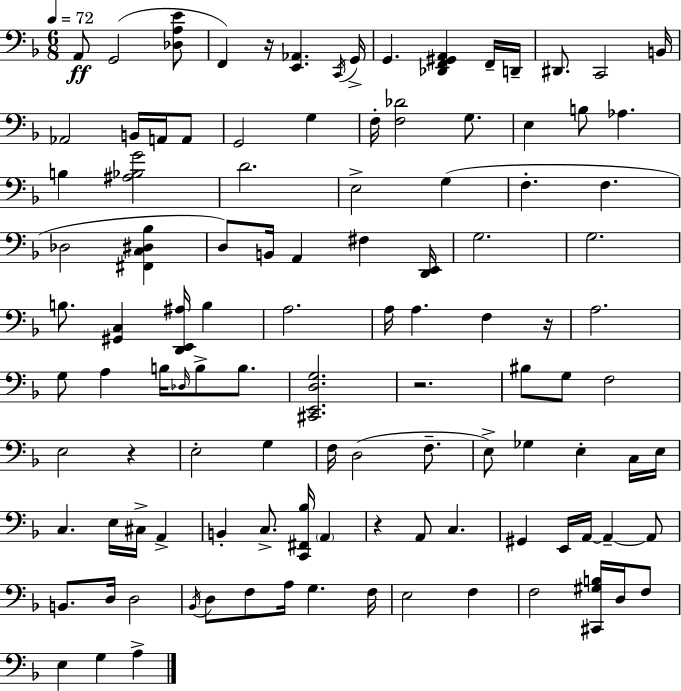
X:1
T:
M:6/8
L:1/8
Q:1/4=72
K:Dm clef=bass
!ff!A,, (G,,4 [_D,A,E] | F,,2) z/2 [E,,_A,,]3 {/C,,/2} !accent!G,,/2 | G,,3 [_D,,F,,^G,,A,,]2 !tenuto!F,,/2 !tenuto!=D,,/2 | ^D,,3/2 C,,4 =B,,/2 |
_A,,4 =B,,/2 =A,,/2 =A,, | G,,4 G,2 | .F,/2 [F,_D]4 G,3/2 | E,2 =B, _A,3 |
=B,2 [^A,_B,G]4 | D6 | !accent!E,4 (G,2 | .F,3 F,3 |
_D,4 [^F,,C,^D,B,]2 | D,) =B,,/2 A,,2 ^F,2 [D,,E,,]/2 | G,6 | G,6 |
=B,3/2 [^G,,C,]2 [D,,E,,^A,]/2 =B,2 | A,6 | A,/2 A,3 F,2 z/2 | A,6 |
G, A,2 =B,/2 {_D,/2} !accent!=B, =B,3/2 | [^C,,E,,D,G,]6 | z6 | ^B, G, F,4 |
E,4 z2 | .E,4 G,2 | F,/2 (D,4 !tenuto!F,3/2 | !accent!E,) _G,2 .E,2 C,/2 E,/2 |
C,3 E,/2 !accent!^C,/2 !accent!A,,2 | .=B,,2 !accent!C,3/2 [C,,^F,,_B,]/2 A,,2 | z2 A,, C,3 | ^G,,2 E,,/2 A,,/2- !tenuto!A,,2- A,, |
=B,,3/2 D,/2 D,4 | {/B,,/2} D, F, A,/2 G,3 F,/2 | E,4 F,2 | F,4 [^C,,^G,=B,]/2 D,/2 F, |
E,2 G,2 !accent!A,2 |]